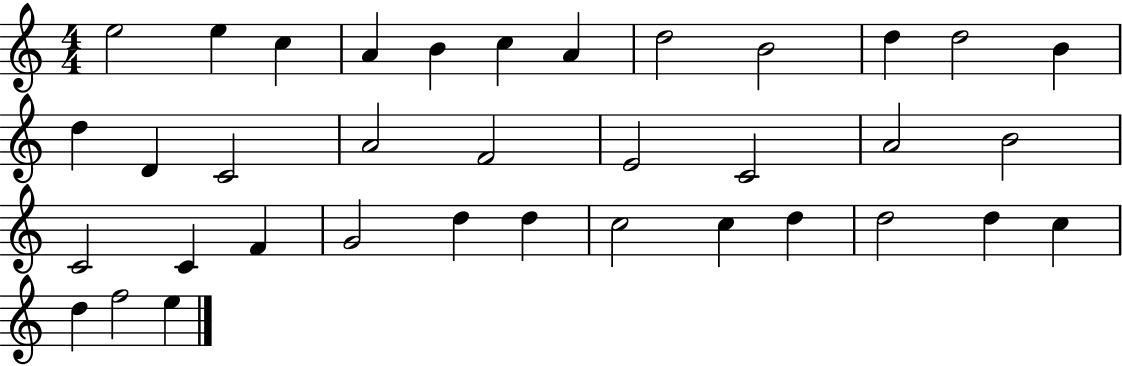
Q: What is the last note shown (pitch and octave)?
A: E5